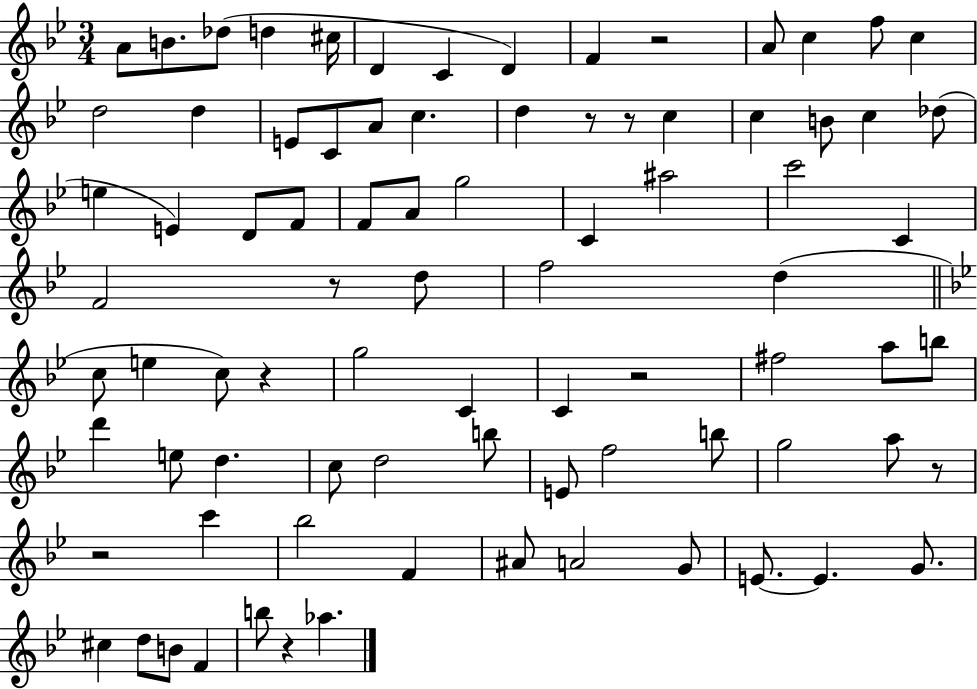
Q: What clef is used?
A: treble